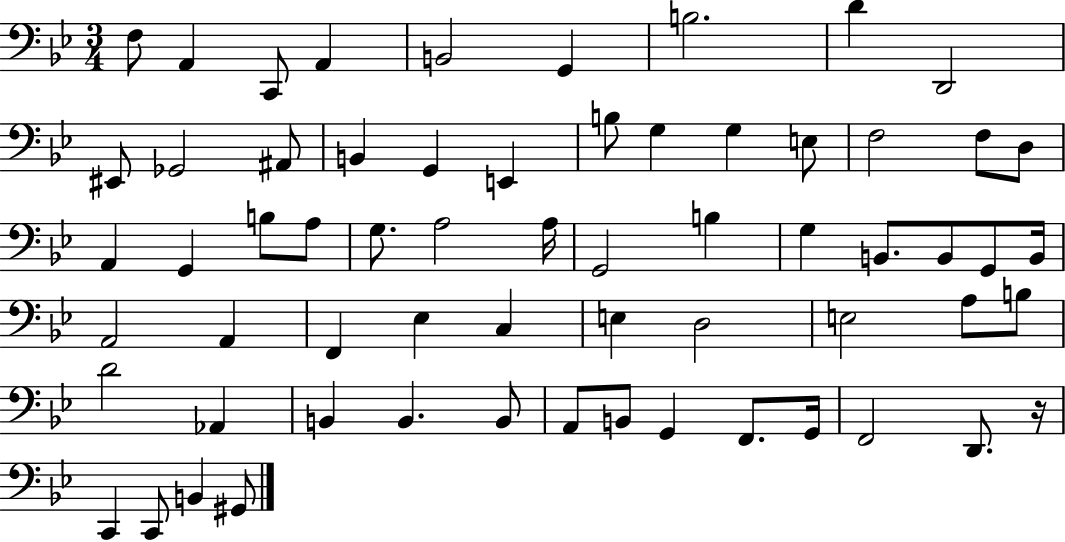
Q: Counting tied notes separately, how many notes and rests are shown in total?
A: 63